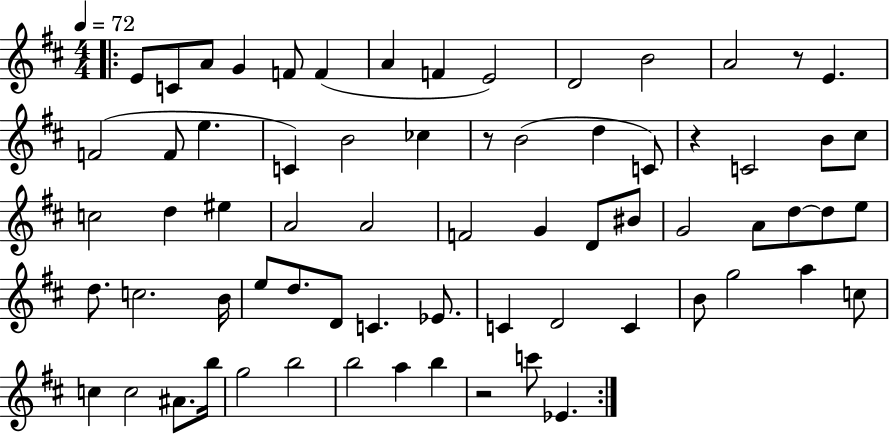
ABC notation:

X:1
T:
M:4/4
L:1/8
Q:1/4=72
K:D
|: E =C A G2 =F (=F2 | A2 =F2 E4) | D4 B4 | A4 z E3 |
(=F4 =F e3 | =C2) B4 _c2 | z (B4 d2 =C) | z2 =C4 B ^c |
=c4 d2 ^e2 | A4 A4 | =F4 G2 D ^B | G4 A d- d e |
d3/2 =c6 B/2 | e d3/2 D =C3 _E3/2 | =C2 D4 =C2 | B g4 a2 =c |
=c2 =c4 ^A3/2 b/2 | g4 b4 | b4 a2 b2 | z4 =c' _E3 :|